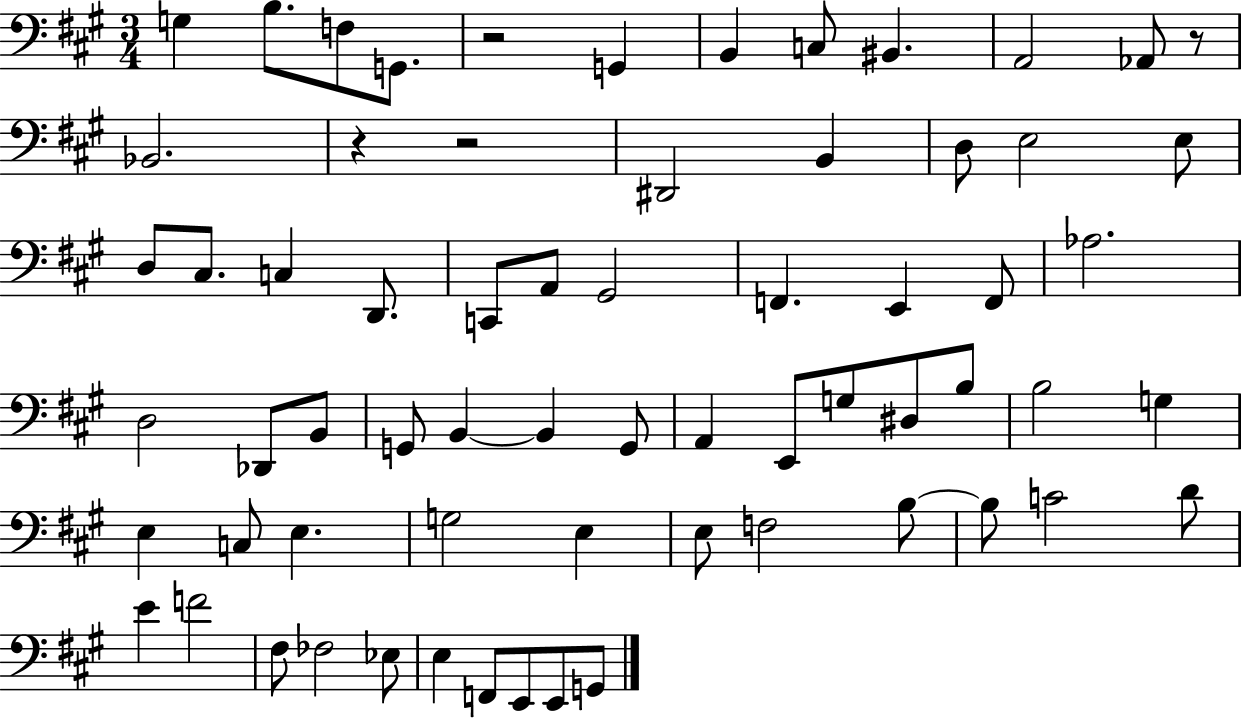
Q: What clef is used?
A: bass